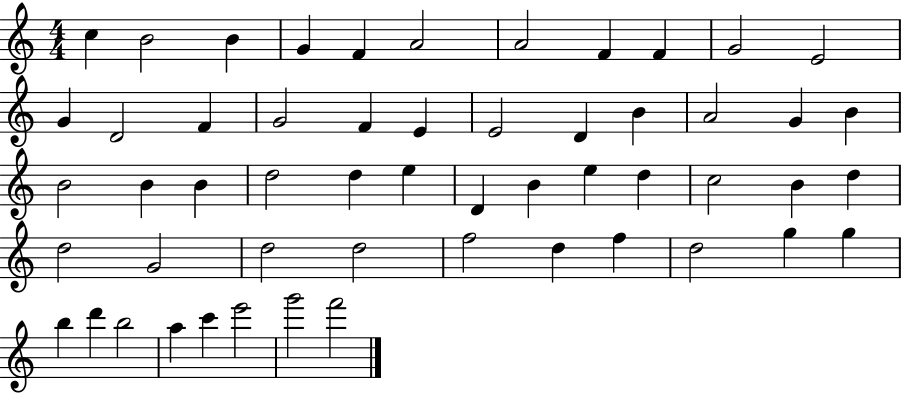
X:1
T:
M:4/4
L:1/8
K:C
c2 B4 B2 | G2 F2 A4 | A4 F2 F2 | G4 E4 |
G2 D4 F2 | G4 F2 E2 | E4 D2 B2 | A4 G2 B2 |
B4 B2 B2 | d4 d2 e2 | D2 B2 e2 d2 | c4 B2 d2 |
d4 G4 | d4 d4 | f4 d2 f2 | d4 g2 g2 |
b2 d'2 b4 | a2 c'2 e'4 | g'4 f'4 |]